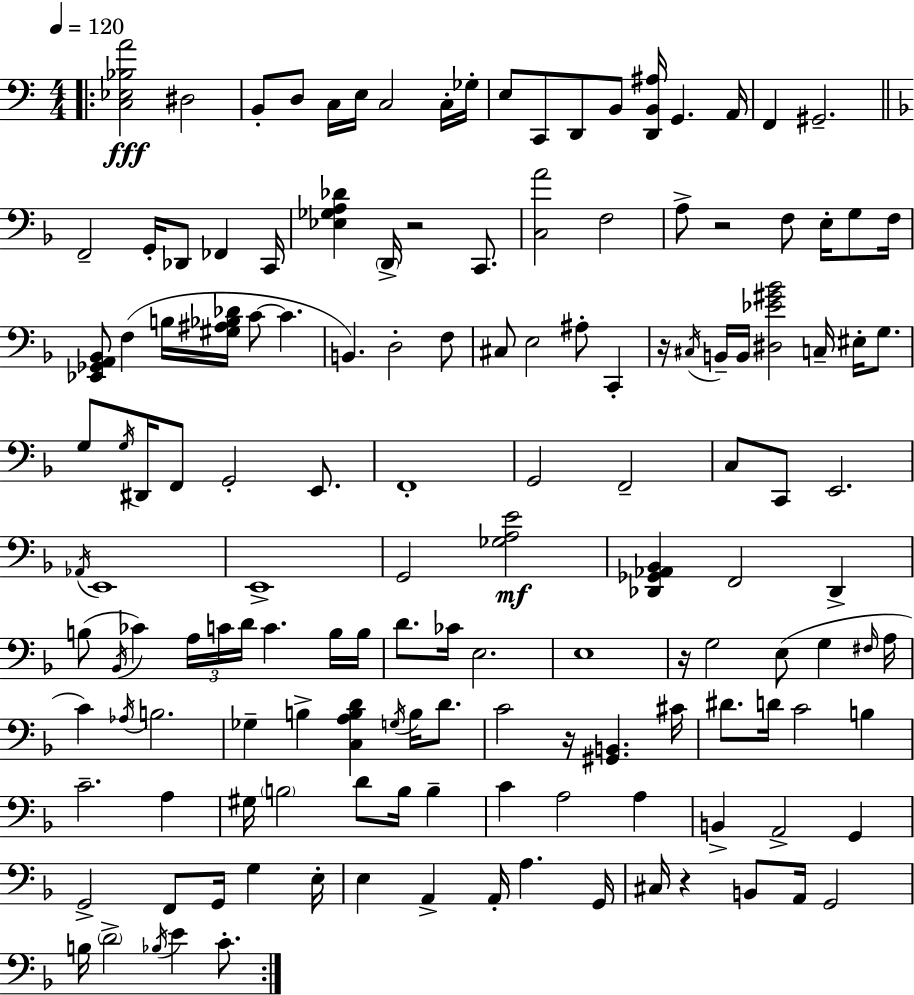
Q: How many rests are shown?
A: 6